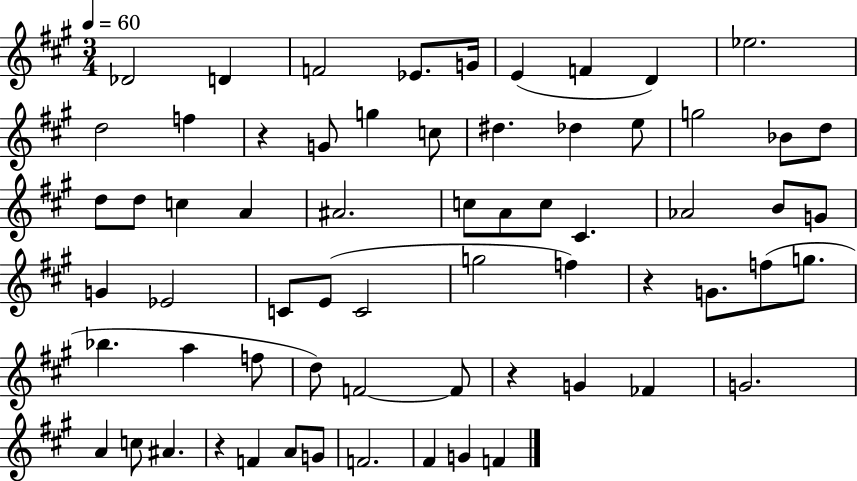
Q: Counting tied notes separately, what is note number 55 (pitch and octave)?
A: F4